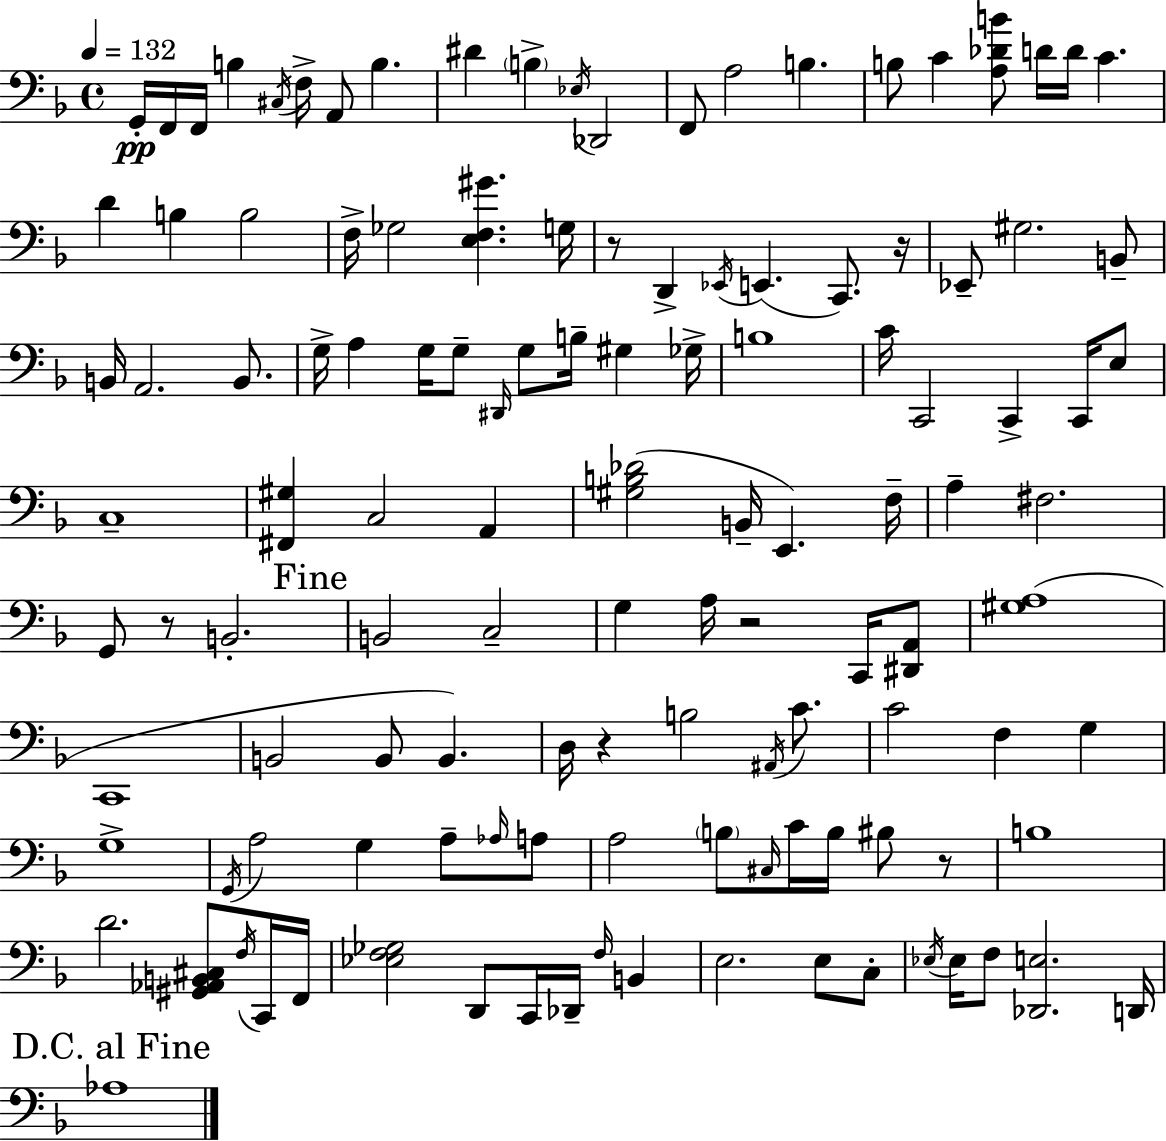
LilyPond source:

{
  \clef bass
  \time 4/4
  \defaultTimeSignature
  \key f \major
  \tempo 4 = 132
  g,16-.\pp f,16 f,16 b4 \acciaccatura { cis16 } f16-> a,8 b4. | dis'4 \parenthesize b4-> \acciaccatura { ees16 } des,2 | f,8 a2 b4. | b8 c'4 <a des' b'>8 d'16 d'16 c'4. | \break d'4 b4 b2 | f16-> ges2 <e f gis'>4. g16 | r8 d,4-> \acciaccatura { ees,16 }( e,4. c,8.) r16 | ees,8-- gis2. b,8-- | \break b,16 a,2. b,8. | g16-> a4 g16 g8-- \grace { dis,16 } g8 b16-- gis4 ges16-> | b1 | c'16 c,2 c,4-> c,16 e8 | \break c1-- | <fis, gis>4 c2 a,4 | <gis b des'>2( b,16-- e,4.) f16-- | a4-- fis2. | \break g,8 r8 b,2.-. | \once \override Score.RehearsalMark.break-visibility = #begin-of-line-invisible \once \override Score.RehearsalMark.self-alignment-X = #RIGHT \mark "Fine" b,2 c2-- | g4 a16 r2 c,16 <dis, a,>8 | <gis a>1( | \break c,1 | b,2 b,8 b,4.) | d16 r4 b2 \acciaccatura { ais,16 } c'8. | c'2 f4 g4 | \break g1-> | \acciaccatura { g,16 } a2 g4 a8-- \grace { aes16 } a8 | a2 \parenthesize b8 \grace { cis16 } c'16 b16 bis8 r8 | b1 | \break d'2. <gis, aes, b, cis>8 \acciaccatura { f16 } c,16 f,16 | <ees f ges>2 d,8 c,16 des,16-- \grace { f16 } b,4 | e2. e8 c8-. | \acciaccatura { ees16 } ees16 f8 <des, e>2. d,16 | \break aes1 | \once \override Score.RehearsalMark.break-visibility = #begin-of-line-invisible \once \override Score.RehearsalMark.self-alignment-X = #RIGHT \mark "D.C. al Fine" \bar "|."
}